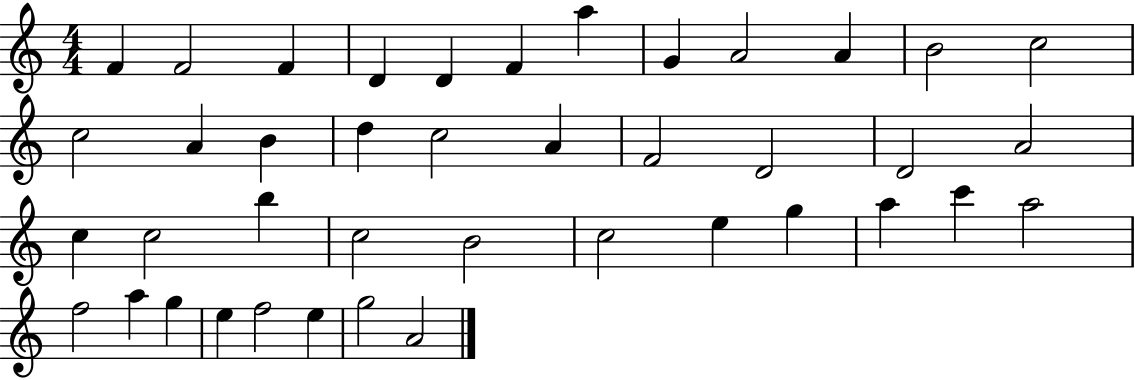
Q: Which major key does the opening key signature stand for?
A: C major